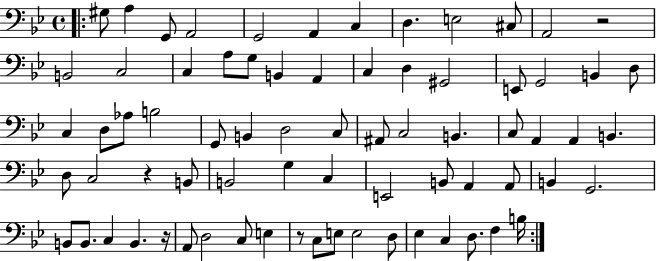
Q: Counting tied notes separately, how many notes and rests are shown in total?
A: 73